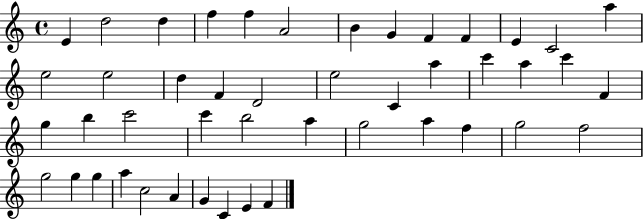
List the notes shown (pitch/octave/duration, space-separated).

E4/q D5/h D5/q F5/q F5/q A4/h B4/q G4/q F4/q F4/q E4/q C4/h A5/q E5/h E5/h D5/q F4/q D4/h E5/h C4/q A5/q C6/q A5/q C6/q F4/q G5/q B5/q C6/h C6/q B5/h A5/q G5/h A5/q F5/q G5/h F5/h G5/h G5/q G5/q A5/q C5/h A4/q G4/q C4/q E4/q F4/q